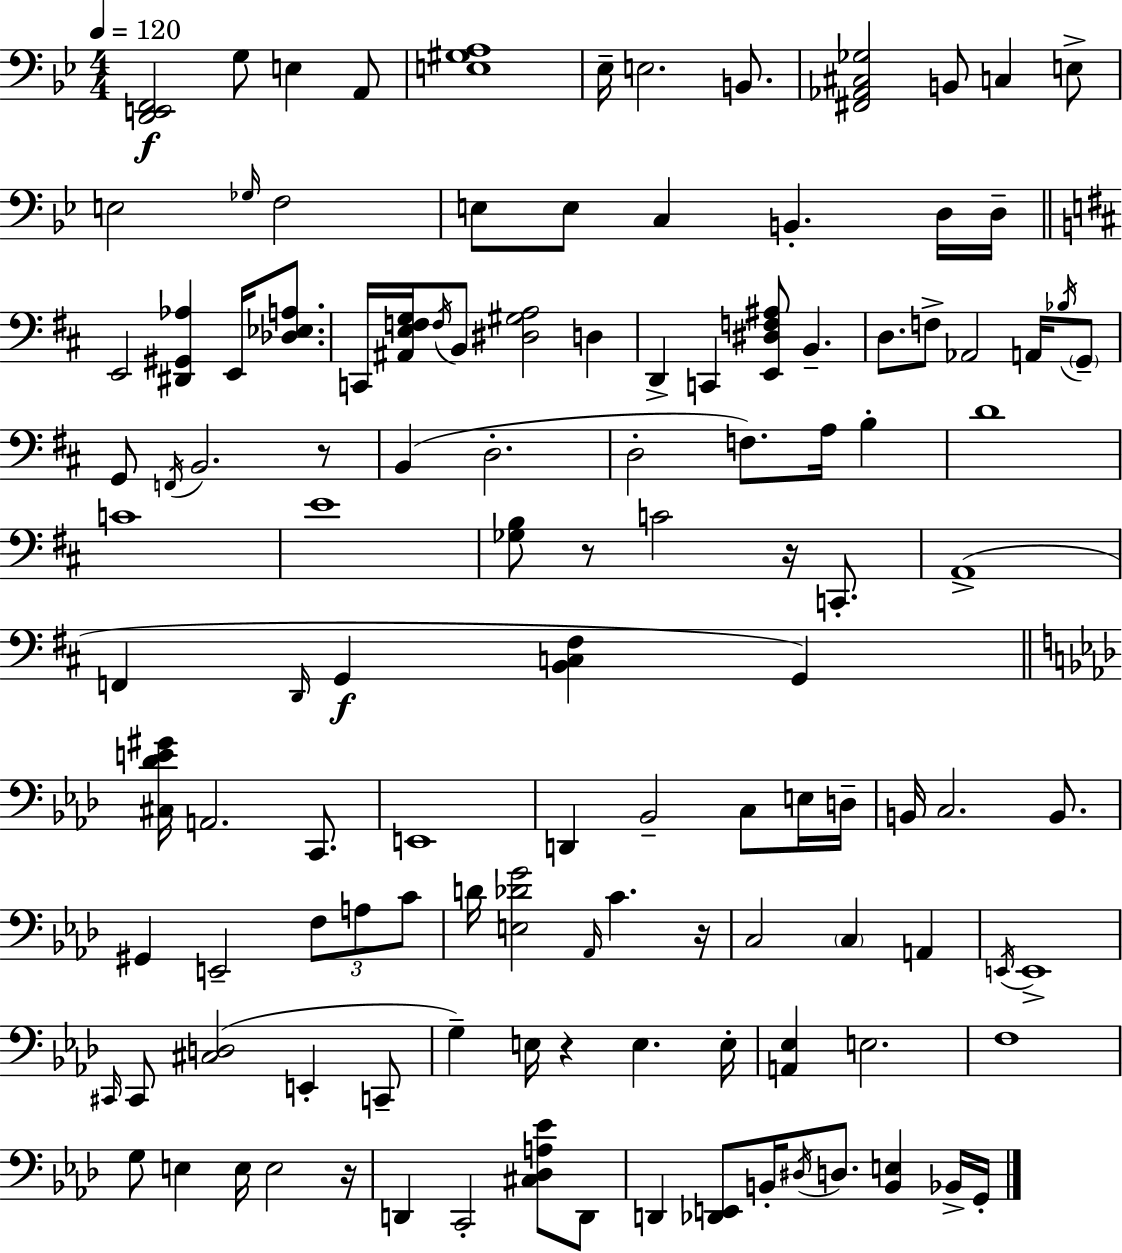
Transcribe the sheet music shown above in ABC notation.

X:1
T:
M:4/4
L:1/8
Q:1/4=120
K:Bb clef=bass
!f![D,,=E,,F,,]4 G, =E,2 A,, | [=E,^G,A,]8 | !tenuto!E,/2 =E,6 =B,,3/2 | [^F,,_A,,^C,_G,]4 =B,, =C,2 !accent!=E, |
=E,4 {_G,/2} F,4 | =E, =E, C,2 .=B,,3 D,/2 !tenuto!D,/2 ||
K:D clef=bass
E,,4 [^D,,^G,,_A,]2 E,,/2 [_D,_E,=A,]3/2 | =C,,/2 [^A,,E,=F,G,]/2 {/=F,/2} B,, [^D,^G,=A,]4 =D,2 | !accent!D,,2 =C,,2 [E,,^D,=F,^A,] !tenuto!B,,3 | D,3/2 !accent!=F, _A,,4 =A,,/2 {/_B,/2} !tenuto!G,, |
G,, {/=F,,/2} B,,6 z | (B,,2 .D,6 | .D,4 =F,3/2) A,/2 .B,2 | D8 |
=C8 | E8 | [_G,B,] z =C4 z/2 .=C,,3/2 | (!accent!A,,8 |
=F,,2 {D,,/2} !f!G,,2 [B,,=C,^F,]2 G,,2) ||
K:Fm clef=bass
[^C,D=E^G]/2 =A,,6 =C,,3/2 | =E,,8 | =D,,2 !tenuto!B,,4 C, =E,/2 !tenuto!=D,/2 | =B,,/2 C,6 =B,,3/2 |
^G,,2 !tenuto!=E,,4 (3F, =A, C | =D/2 [=E,_DG]4 {A,,/2} C3 z/2 | C,4 C,2 =A,,2 | {/=E,,/2} !accent!=E,,8 |
{^C,,/2} ^C,, ([^C,=D,]4 .=E,,2 !tenuto!=C,, | !tenuto!G,2) =E,/2 z2 =E,3 .=E,/2 | [=A,,E,]2 =E,6 | F,8 |
G, =E,2 =E,/2 =E,4 z/2 | =D,,2 .C,,4 [^C,_D,=A,E] =D,, | =D,,2 [_D,,=E,,] .=B,,/2 {/^D,/2} =D,3/2 [=B,,=E,]2 !accent!_B,,/2 .G,,/2 |]